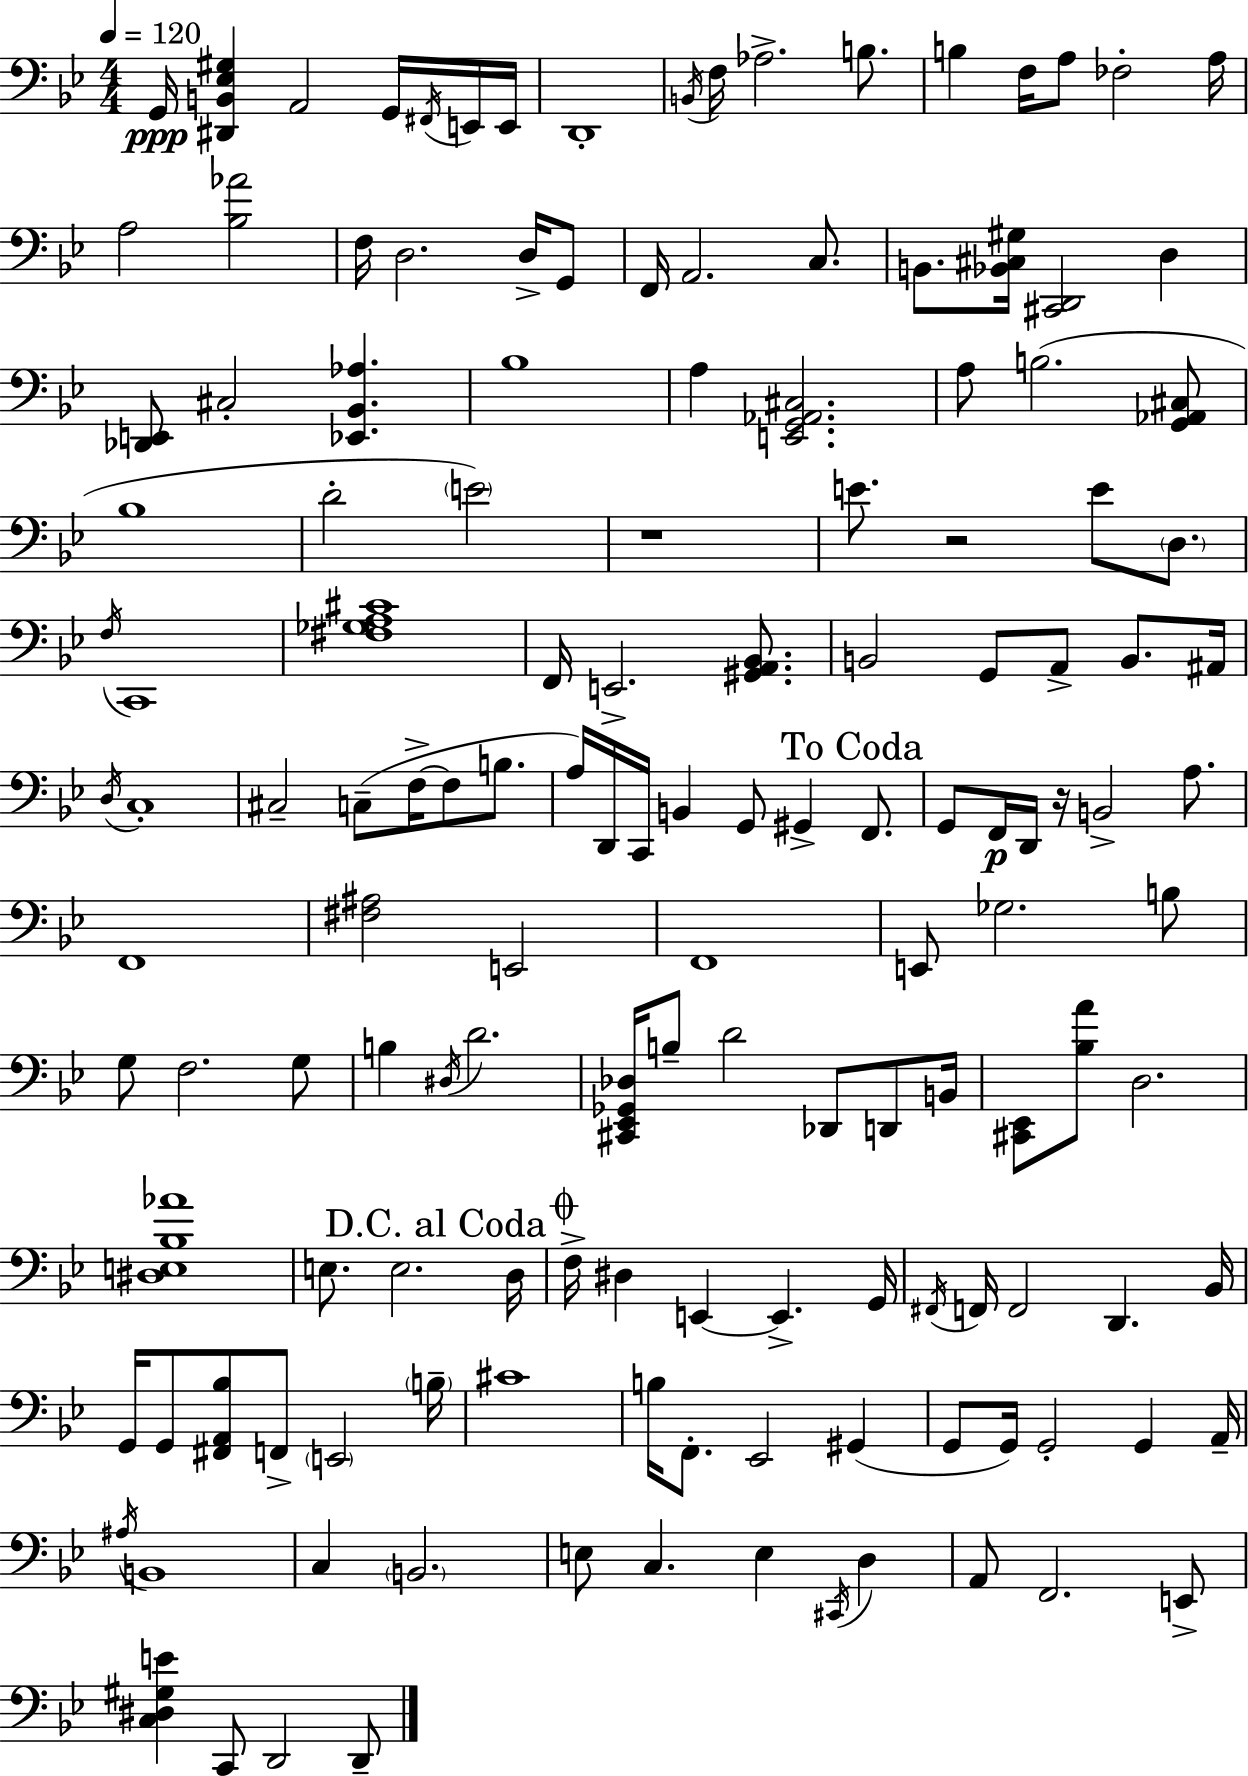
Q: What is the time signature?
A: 4/4